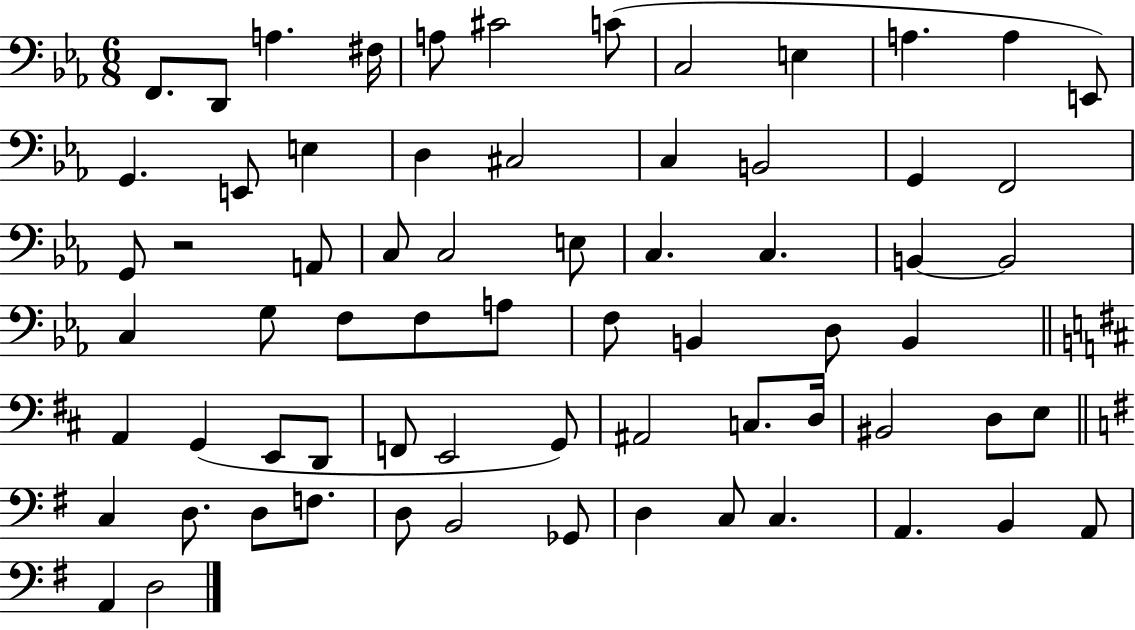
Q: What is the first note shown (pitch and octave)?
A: F2